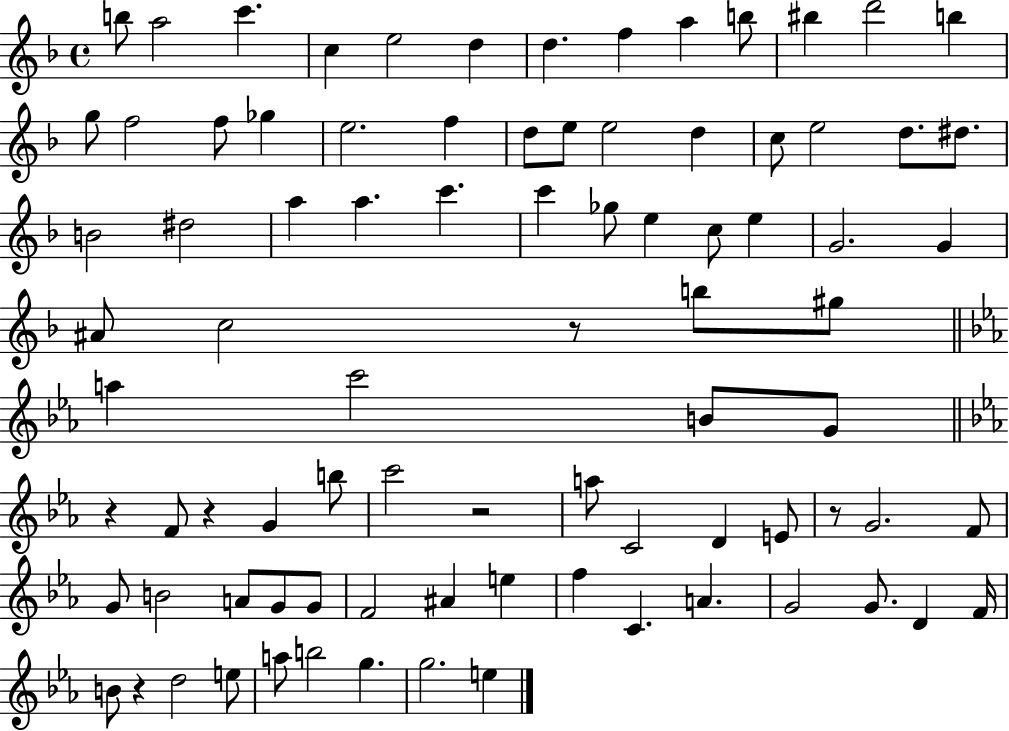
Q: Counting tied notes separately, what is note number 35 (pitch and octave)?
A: E5